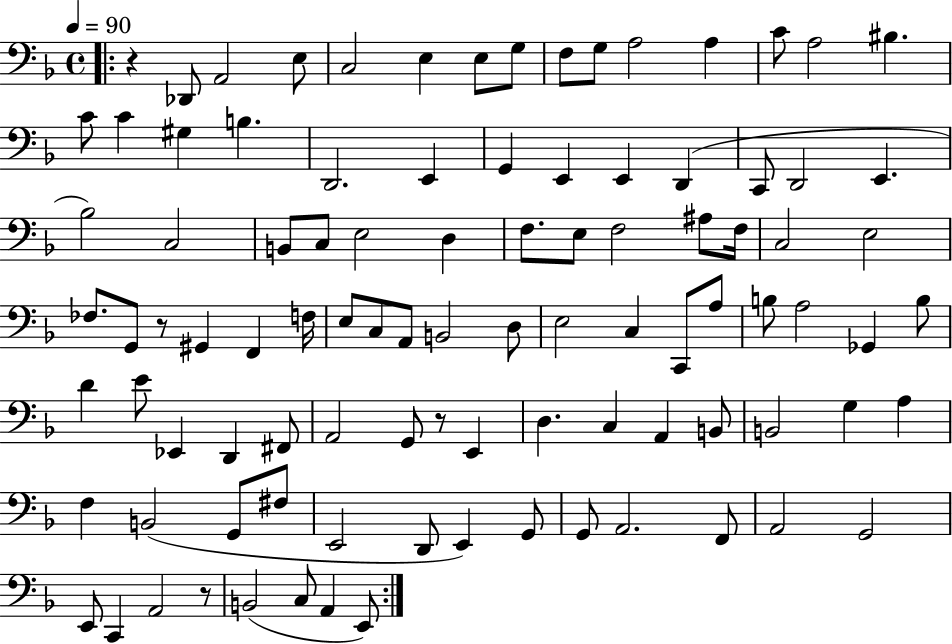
{
  \clef bass
  \time 4/4
  \defaultTimeSignature
  \key f \major
  \tempo 4 = 90
  \repeat volta 2 { \bar ".|:" r4 des,8 a,2 e8 | c2 e4 e8 g8 | f8 g8 a2 a4 | c'8 a2 bis4. | \break c'8 c'4 gis4 b4. | d,2. e,4 | g,4 e,4 e,4 d,4( | c,8 d,2 e,4. | \break bes2) c2 | b,8 c8 e2 d4 | f8. e8 f2 ais8 f16 | c2 e2 | \break fes8. g,8 r8 gis,4 f,4 f16 | e8 c8 a,8 b,2 d8 | e2 c4 c,8 a8 | b8 a2 ges,4 b8 | \break d'4 e'8 ees,4 d,4 fis,8 | a,2 g,8 r8 e,4 | d4. c4 a,4 b,8 | b,2 g4 a4 | \break f4 b,2( g,8 fis8 | e,2 d,8 e,4) g,8 | g,8 a,2. f,8 | a,2 g,2 | \break e,8 c,4 a,2 r8 | b,2( c8 a,4 e,8) | }
}